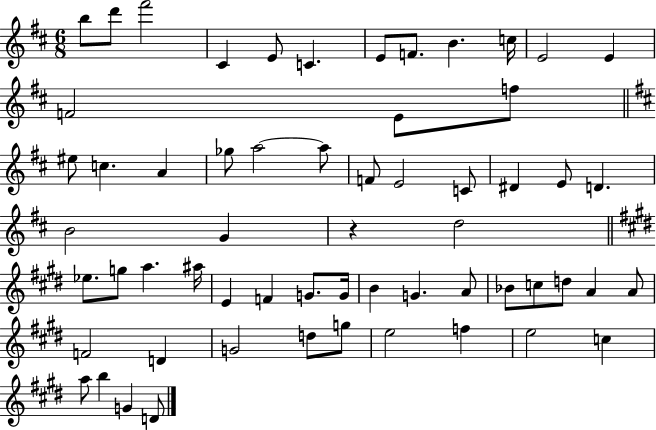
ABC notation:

X:1
T:
M:6/8
L:1/8
K:D
b d' f'4 | C2 E =C3 | E =F3/2 B3 =c/2 | E4 E2 |
=F4 E =f ||
K:D
^e =c3 A2 | _g a4- a | =F E4 =C | ^D2 E =D3 |
B4 G2 | z2 d4 ||
K:E
_e3/2 =g a3 ^a/2 | E2 =F2 =G3/2 =G/2 | B2 =G3 A | _B =c =d A2 A |
=F4 =D2 | =G4 =d =g | e4 =f2 | e4 =c2 |
a b2 =G2 =D |]